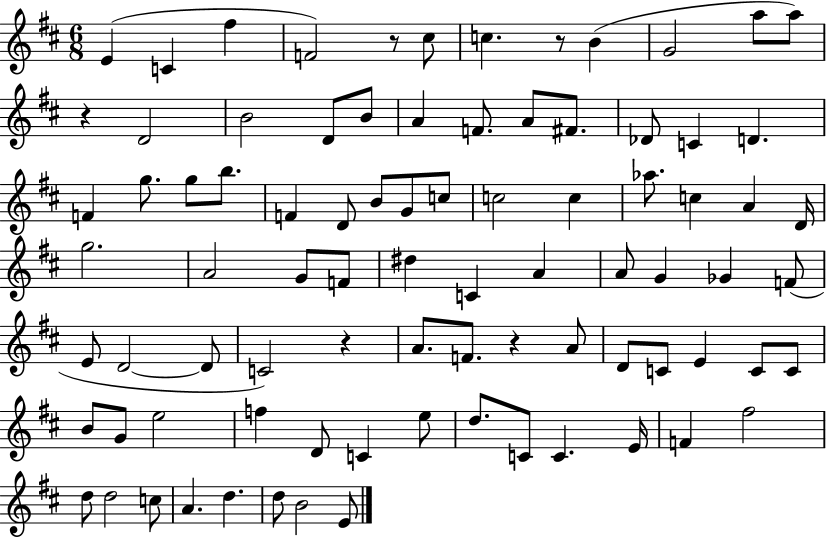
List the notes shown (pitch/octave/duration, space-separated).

E4/q C4/q F#5/q F4/h R/e C#5/e C5/q. R/e B4/q G4/h A5/e A5/e R/q D4/h B4/h D4/e B4/e A4/q F4/e. A4/e F#4/e. Db4/e C4/q D4/q. F4/q G5/e. G5/e B5/e. F4/q D4/e B4/e G4/e C5/e C5/h C5/q Ab5/e. C5/q A4/q D4/s G5/h. A4/h G4/e F4/e D#5/q C4/q A4/q A4/e G4/q Gb4/q F4/e E4/e D4/h D4/e C4/h R/q A4/e. F4/e. R/q A4/e D4/e C4/e E4/q C4/e C4/e B4/e G4/e E5/h F5/q D4/e C4/q E5/e D5/e. C4/e C4/q. E4/s F4/q F#5/h D5/e D5/h C5/e A4/q. D5/q. D5/e B4/h E4/e